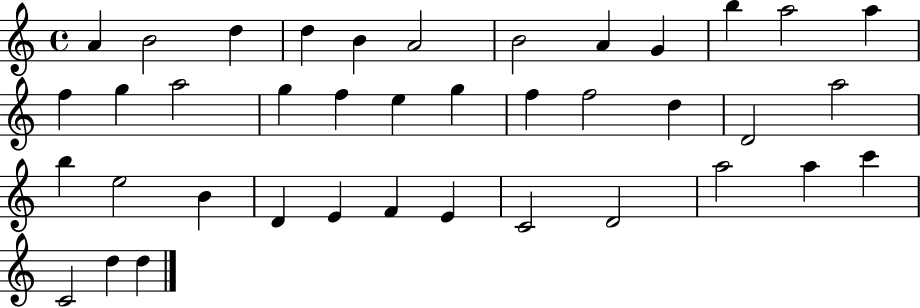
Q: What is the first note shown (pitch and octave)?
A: A4